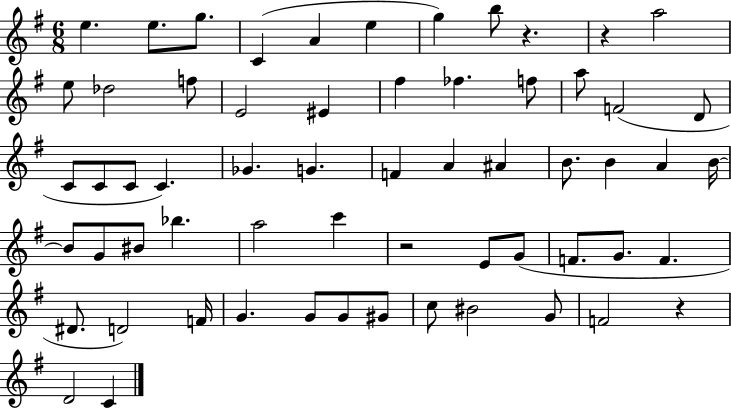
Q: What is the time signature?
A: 6/8